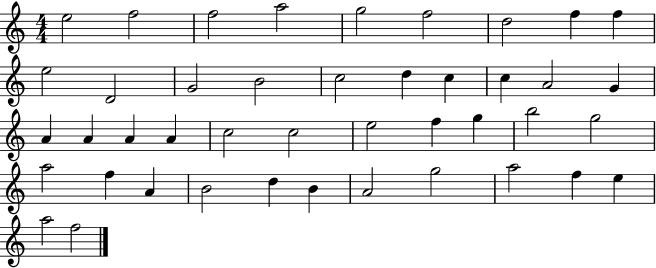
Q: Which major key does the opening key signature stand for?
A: C major